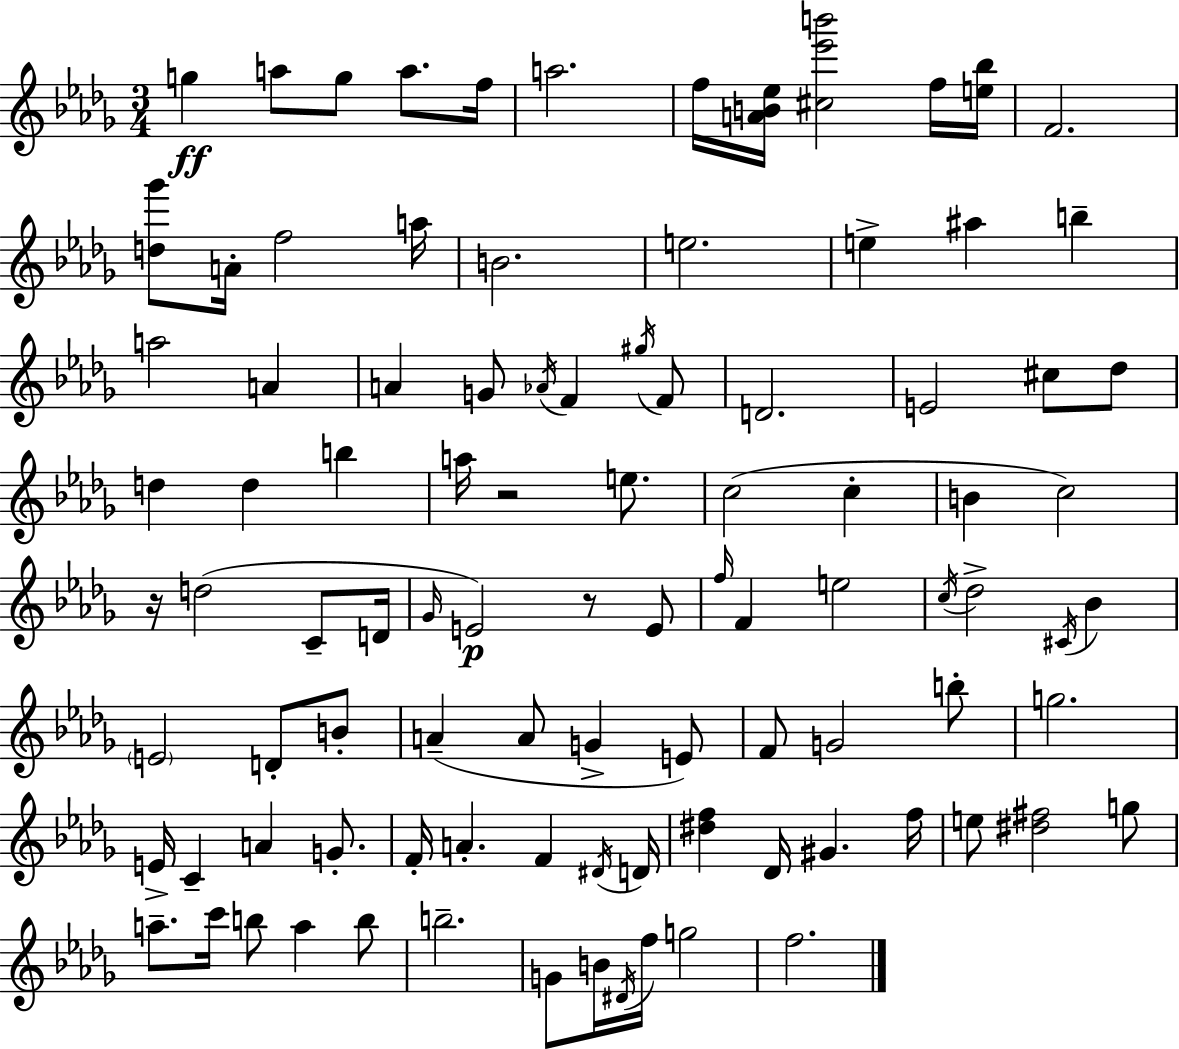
{
  \clef treble
  \numericTimeSignature
  \time 3/4
  \key bes \minor
  g''4\ff a''8 g''8 a''8. f''16 | a''2. | f''16 <a' b' ees''>16 <cis'' ees''' b'''>2 f''16 <e'' bes''>16 | f'2. | \break <d'' ges'''>8 a'16-. f''2 a''16 | b'2. | e''2. | e''4-> ais''4 b''4-- | \break a''2 a'4 | a'4 g'8 \acciaccatura { aes'16 } f'4 \acciaccatura { gis''16 } f'8 | d'2. | e'2 cis''8 des''8 | \break d''4 d''4 b''4 | a''16 r2 e''8. | c''2( c''4-. | b'4 c''2) | \break r16 d''2( c'8-- d'16 | \grace { ges'16 } e'2\p) r8 e'8 | \grace { f''16 } f'4 e''2 | \acciaccatura { c''16 } des''2-> \acciaccatura { cis'16 } bes'4 | \break \parenthesize e'2 d'8-. b'8-. | a'4--( a'8 g'4-> e'8) | f'8 g'2 b''8-. | g''2. | \break e'16-> c'4-- a'4 g'8.-. | f'16-. a'4.-. f'4 \acciaccatura { dis'16 } d'16 | <dis'' f''>4 des'16 gis'4. f''16 | e''8 <dis'' fis''>2 g''8 | \break a''8.-- c'''16 b''8 a''4 b''8 | b''2.-- | g'8 b'16 \acciaccatura { dis'16 } f''16 g''2 | f''2. | \break \bar "|."
}